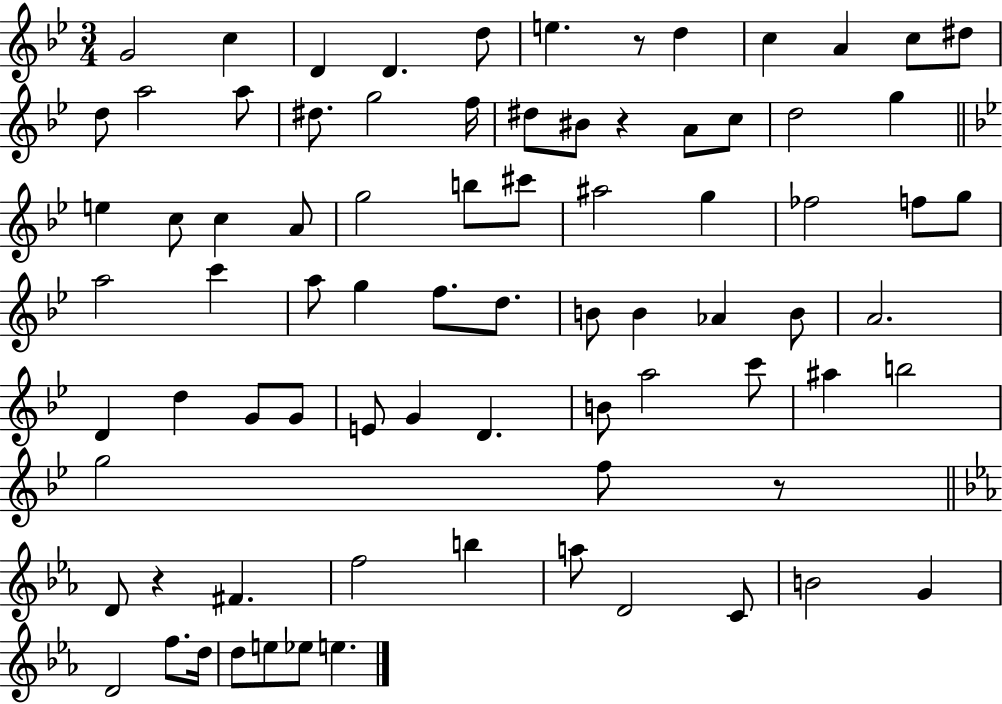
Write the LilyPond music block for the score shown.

{
  \clef treble
  \numericTimeSignature
  \time 3/4
  \key bes \major
  g'2 c''4 | d'4 d'4. d''8 | e''4. r8 d''4 | c''4 a'4 c''8 dis''8 | \break d''8 a''2 a''8 | dis''8. g''2 f''16 | dis''8 bis'8 r4 a'8 c''8 | d''2 g''4 | \break \bar "||" \break \key bes \major e''4 c''8 c''4 a'8 | g''2 b''8 cis'''8 | ais''2 g''4 | fes''2 f''8 g''8 | \break a''2 c'''4 | a''8 g''4 f''8. d''8. | b'8 b'4 aes'4 b'8 | a'2. | \break d'4 d''4 g'8 g'8 | e'8 g'4 d'4. | b'8 a''2 c'''8 | ais''4 b''2 | \break g''2 f''8 r8 | \bar "||" \break \key ees \major d'8 r4 fis'4. | f''2 b''4 | a''8 d'2 c'8 | b'2 g'4 | \break d'2 f''8. d''16 | d''8 e''8 ees''8 e''4. | \bar "|."
}